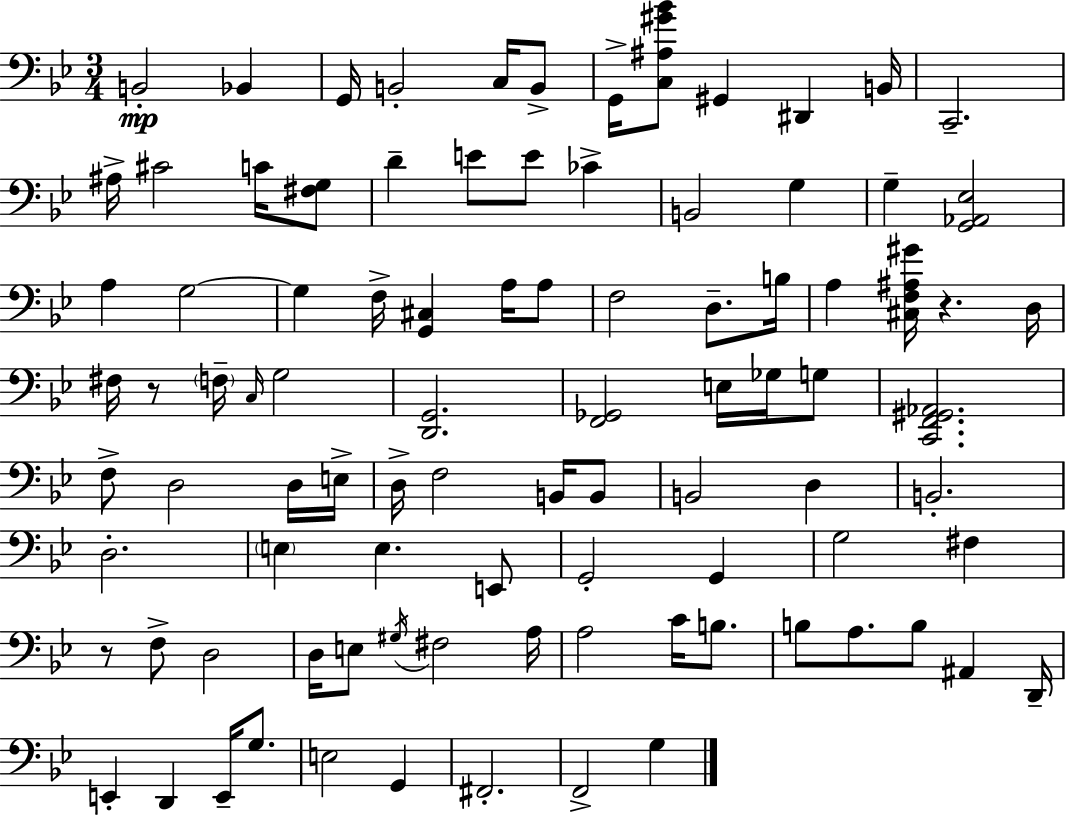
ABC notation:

X:1
T:
M:3/4
L:1/8
K:Bb clef=bass
!mp!.=B,,4 _B,,2 | G,,/2 .=B,,4 C,/2 !accent!=B,, | !accent!G,,/2 [C,^A,^GB] ^G,,2 ^D,,2 =B,,/2 | !tenuto!C,,6 |
!accent!^A,/2 ^C4 =C/2 [^F,G,] | !tenuto!D2 =E =E !accent!_C2 | =B,,4 G,2 | !tenuto!G,2 [G,,_A,,E,]4 |
A,2 G,4- | G,2 !accent!F,/2 [G,,^C,]2 A,/2 A, | F,4 !tenuto!D,3/2 =B,/2 | A,2 [^C,F,^A,^G]/2 z3 D,/2 |
^F,/2 z !tenuto!=F,/2 {C,/2} G,4 | [D,,G,,]6 | [F,,_G,,]4 =E,/2 _G,/2 =G, | [C,,F,,^G,,_A,,]6 |
!accent!F, D,4 D,/2 !accent!=E,/2 | !accent!D,/2 F,4 =B,,/2 =B,, | =B,,4 D,2 | .=B,,6 |
.D,6 | =E,2 =E,3 =E,, | .G,,4 G,,2 | G,4 ^F,2 |
z !accent!F, D,4 | D,/2 =E, {/^G,/2} ^F,4 A,/2 | A,4 C/2 =B,3/2 | =B, A,3/2 =B, ^A,,2 !tenuto!D,,/2 |
.=E,,2 D,,2 !tenuto!=E,,/2 G,3/2 | =E,4 G,,2 | .^F,,6 | !accent!F,,4 G,2 |]